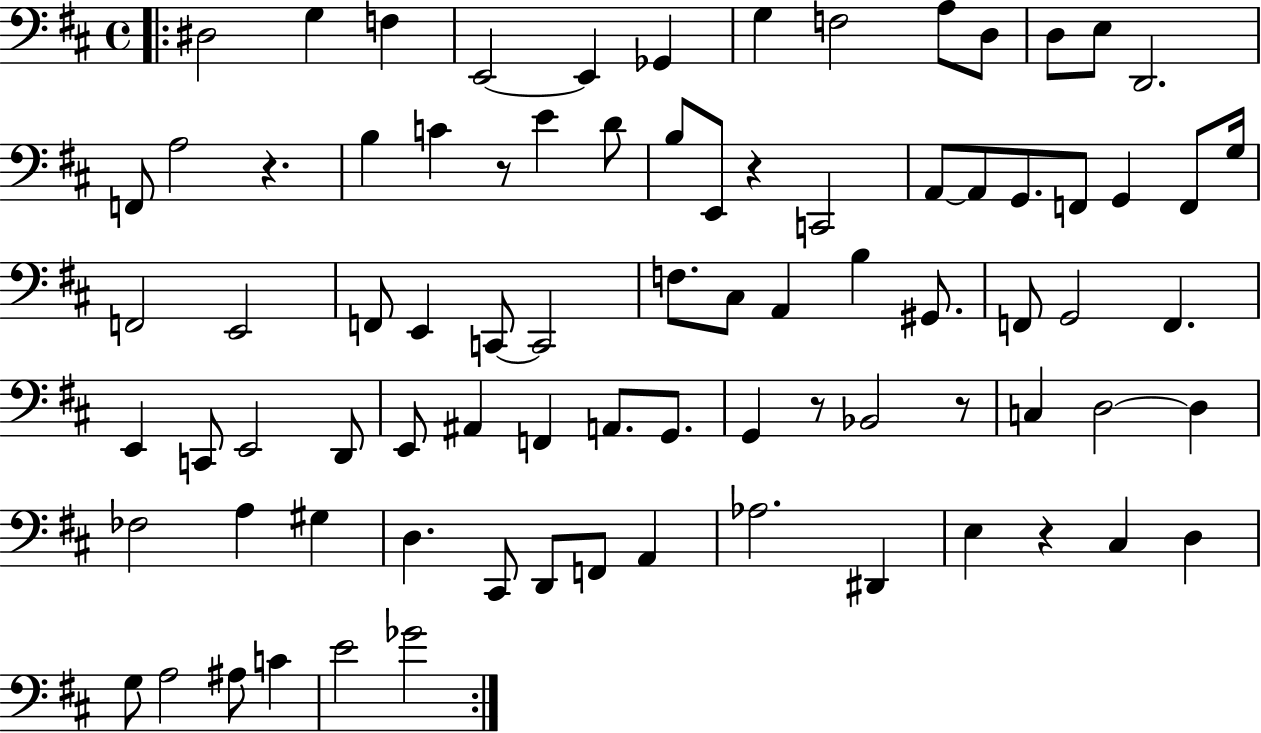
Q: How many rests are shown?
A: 6